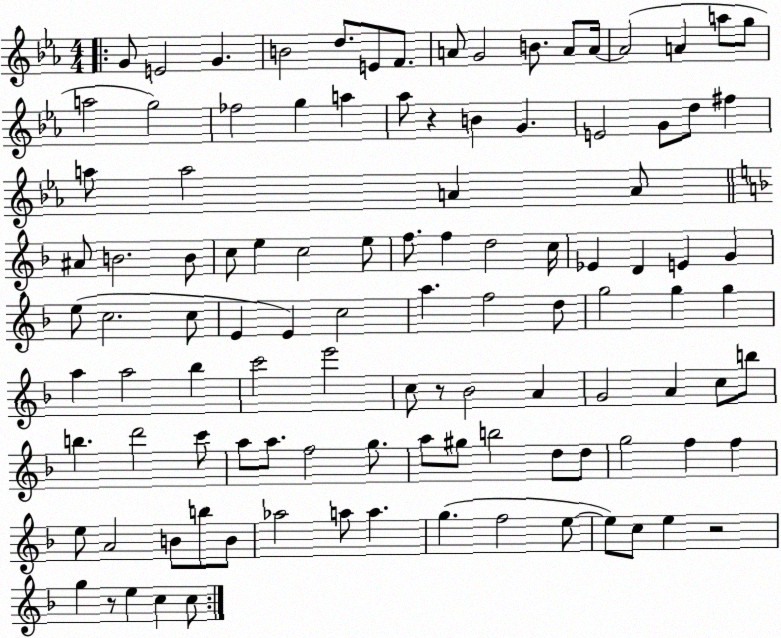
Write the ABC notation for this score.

X:1
T:
M:4/4
L:1/8
K:Eb
|: G =E4 G3 | =B4 d3/2 =E F3/2 | =A G4 =B3/2 =A =A/2- | (=A4 =A2 =a g |
=a4 g4) | _f4 g2 =a2 | a z2 =B2 G3 | =E4 G d ^f2 |
=a =a4 =A2 =A ||
K:Dm
^A =B6 =B | c e2 c4 e | f3/2 f2 d4 c/2 | _E2 D2 =E2 G2 |
(e c6 c | E2 E2) c4 | a3 f4 d | g4 g2 g2 |
a2 a4 b2 | c'4 e'4 | c z B4 A2 | G4 A2 c =b |
=b3 d'4 c' | a a3/2 f4 g3/2 | a ^g =b4 d d | g4 f2 f2 |
e A4 =B =b =B | _a4 =a =a3 | (g3 f4 e- | e) c e2 z4 |
g2 z e2 c2 c :|